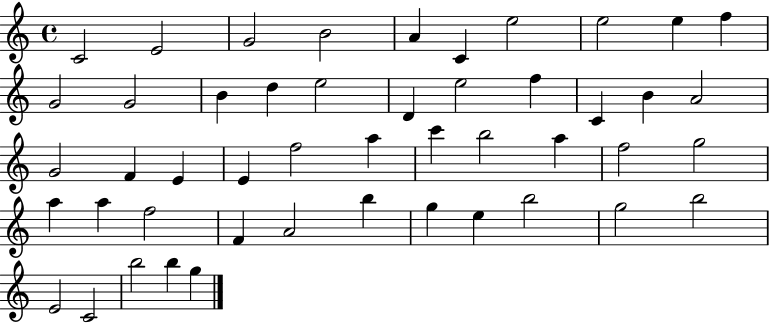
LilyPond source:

{
  \clef treble
  \time 4/4
  \defaultTimeSignature
  \key c \major
  c'2 e'2 | g'2 b'2 | a'4 c'4 e''2 | e''2 e''4 f''4 | \break g'2 g'2 | b'4 d''4 e''2 | d'4 e''2 f''4 | c'4 b'4 a'2 | \break g'2 f'4 e'4 | e'4 f''2 a''4 | c'''4 b''2 a''4 | f''2 g''2 | \break a''4 a''4 f''2 | f'4 a'2 b''4 | g''4 e''4 b''2 | g''2 b''2 | \break e'2 c'2 | b''2 b''4 g''4 | \bar "|."
}